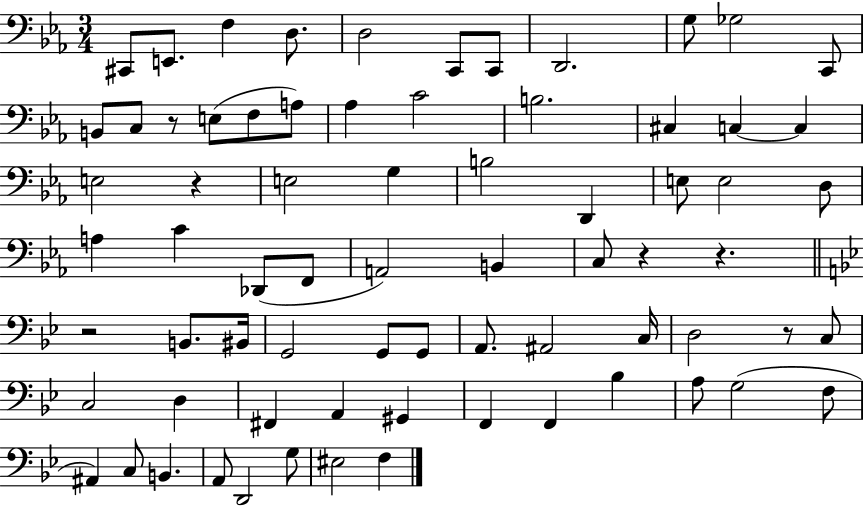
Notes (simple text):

C#2/e E2/e. F3/q D3/e. D3/h C2/e C2/e D2/h. G3/e Gb3/h C2/e B2/e C3/e R/e E3/e F3/e A3/e Ab3/q C4/h B3/h. C#3/q C3/q C3/q E3/h R/q E3/h G3/q B3/h D2/q E3/e E3/h D3/e A3/q C4/q Db2/e F2/e A2/h B2/q C3/e R/q R/q. R/h B2/e. B#2/s G2/h G2/e G2/e A2/e. A#2/h C3/s D3/h R/e C3/e C3/h D3/q F#2/q A2/q G#2/q F2/q F2/q Bb3/q A3/e G3/h F3/e A#2/q C3/e B2/q. A2/e D2/h G3/e E#3/h F3/q